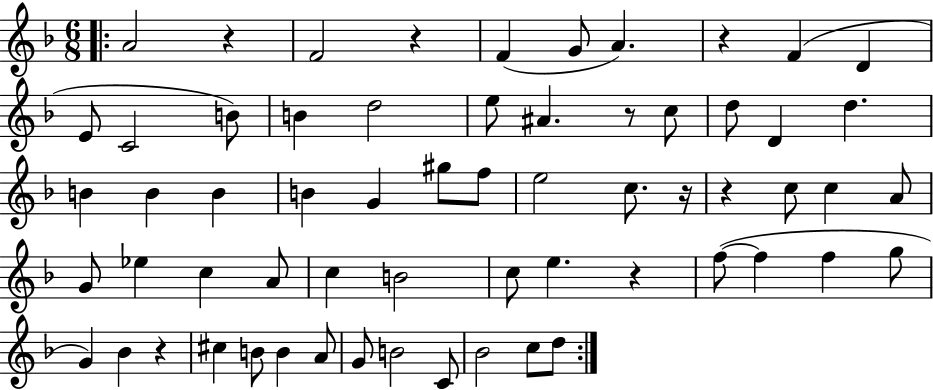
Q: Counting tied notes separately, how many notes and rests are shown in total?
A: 62